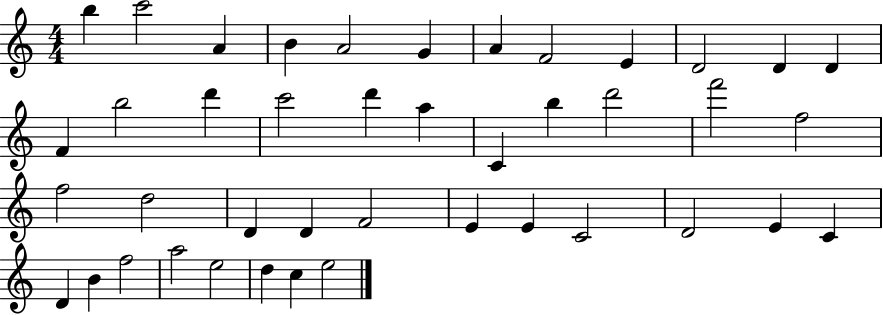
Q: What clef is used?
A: treble